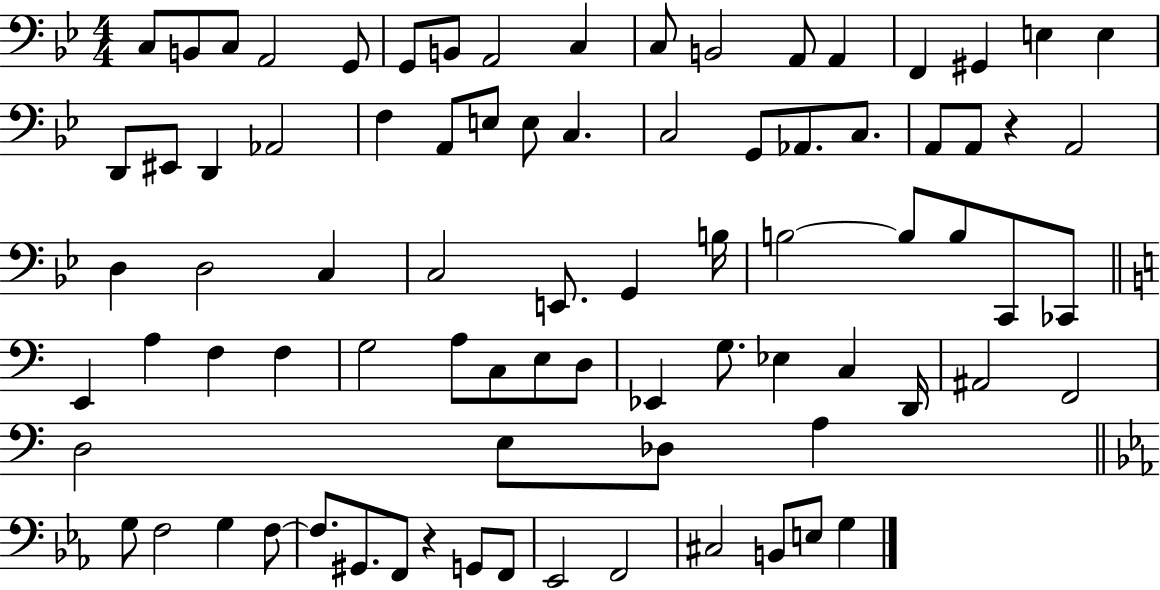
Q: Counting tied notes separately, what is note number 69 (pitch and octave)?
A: F3